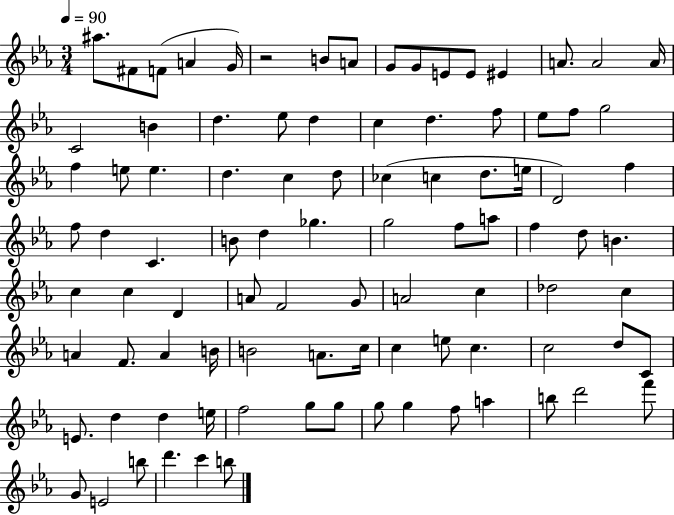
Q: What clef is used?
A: treble